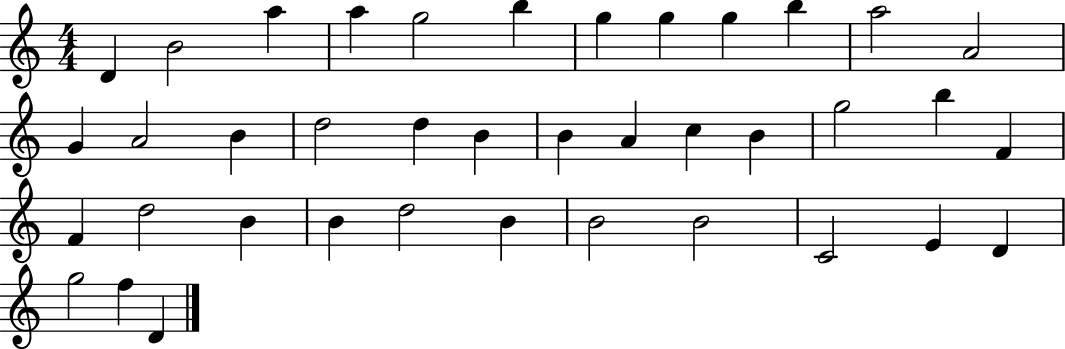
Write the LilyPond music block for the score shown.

{
  \clef treble
  \numericTimeSignature
  \time 4/4
  \key c \major
  d'4 b'2 a''4 | a''4 g''2 b''4 | g''4 g''4 g''4 b''4 | a''2 a'2 | \break g'4 a'2 b'4 | d''2 d''4 b'4 | b'4 a'4 c''4 b'4 | g''2 b''4 f'4 | \break f'4 d''2 b'4 | b'4 d''2 b'4 | b'2 b'2 | c'2 e'4 d'4 | \break g''2 f''4 d'4 | \bar "|."
}